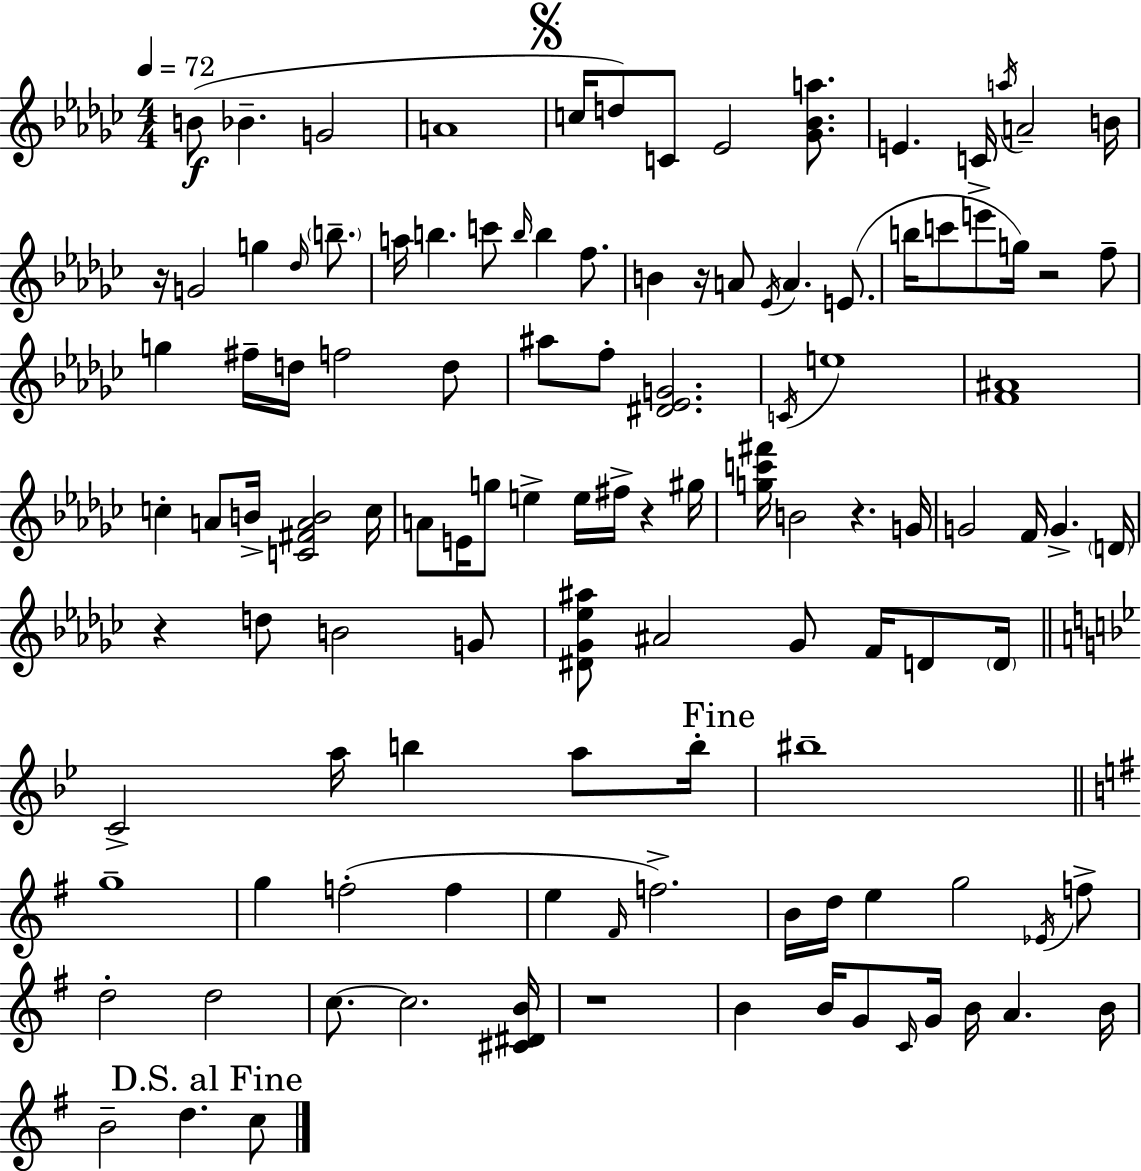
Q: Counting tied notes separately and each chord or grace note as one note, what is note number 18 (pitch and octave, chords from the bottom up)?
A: B5